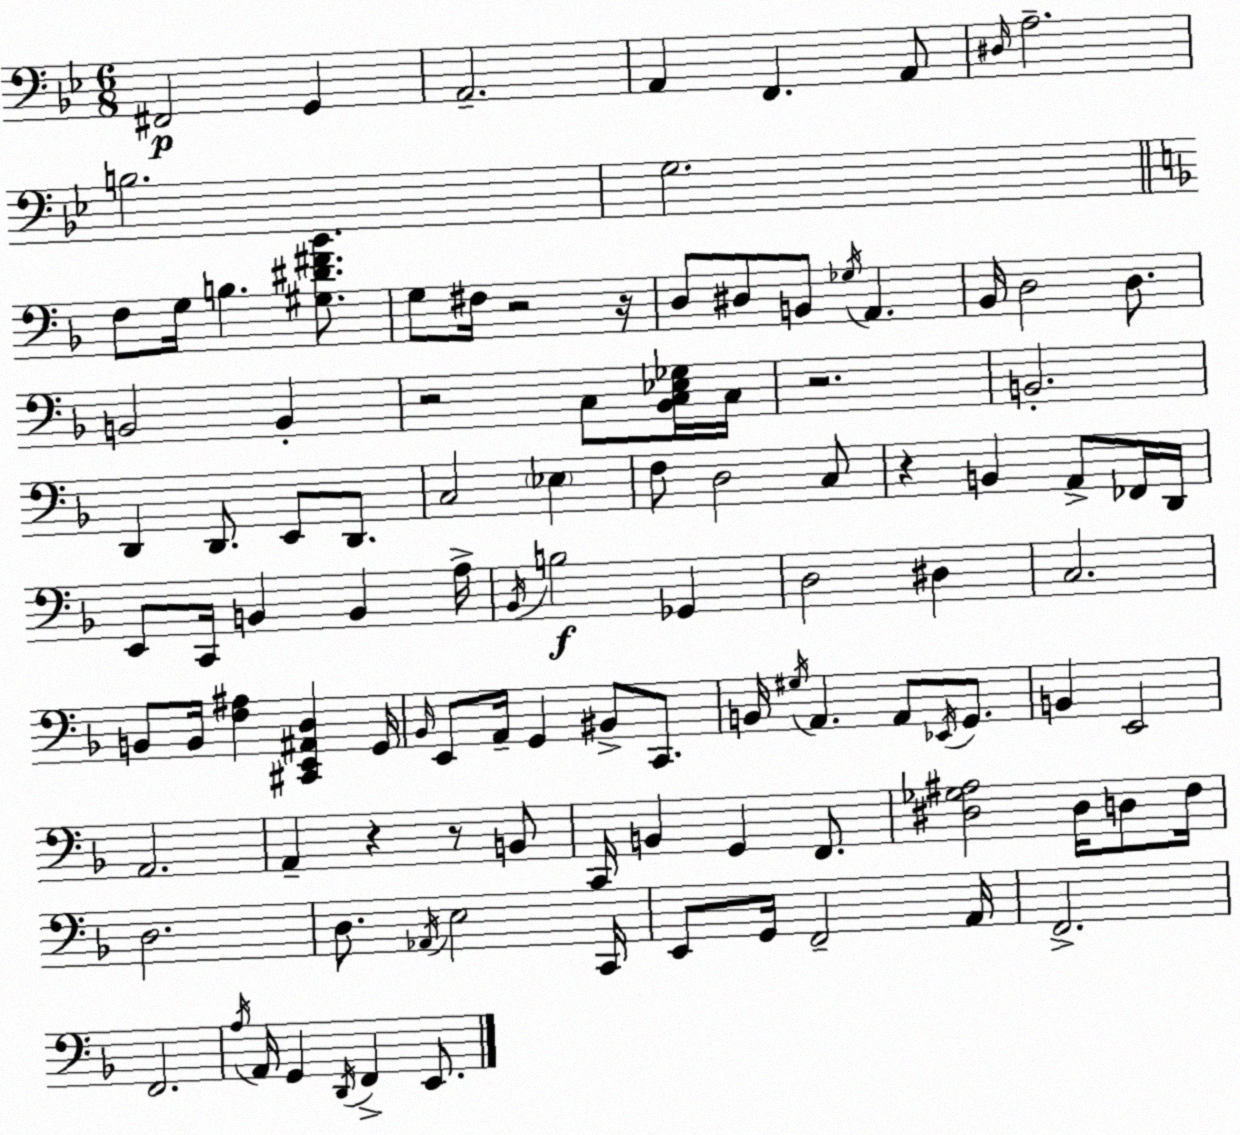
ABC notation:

X:1
T:
M:6/8
L:1/8
K:Gm clef=bass
!p!^F,,4 G,,2 | !tenuto!A,,6 | A,,2 F,,3 A,, | {^D,/2} !tenuto!A,6 |
=B,6 | G,6 ||
K:Dm clef=bass
F, G,/2 =B,3 [^G,^D^F_B]3/2 | G, ^F,/2 z4 z/2 | D, ^D, =B,, {/_G,/2} A,,3 | B,,/2 D,4 D,3/2 |
=B,,4 .=B,,2 | z4 C, [B,,C,_E,_G,]/2 C,/2 | z6 | .=B,,6 |
D,,2 D,,3/2 E,, D,,3/2 | C,4 _E,2 | F, D,4 C, | z2 =B,,2 !accent!A,, _F,,/2 D,,/2 |
E,, C,,/2 =B,,2 =B,,2 !accent!A,/2 | {/B,,/2} !f!=B,4 _G,,2 | D,4 ^D,2 | C,6 |
=B,, =B,,/2 [F,^A,]2 [^C,,E,,^A,,D,]2 G,,/2 | {B,,/2} E,, !tenuto!A,,/2 G,,2 !accent!^B,, C,,3/2 | =B,,/2 {/^G,/2} A,,3 A,, {/_E,,/2} =G,,3/2 | =B,,2 E,,4 |
A,,6 | !tenuto!A,,2 z2 z =B,, | C,,/2 =B,,2 G,,2 F,,3/2 | [^D,_G,^A,]4 ^D,/2 =D, F,/2 |
D,6 | D,3/2 {/_A,,/2} E,4 C,,/2 | E,, G,,/2 !tenuto!F,,4 A,,/2 | !accent!F,,6 |
F,,6 | {/A,/2} A,,/2 G,,2 {/D,,/2} !accent!F,,2 E,,3/2 |]